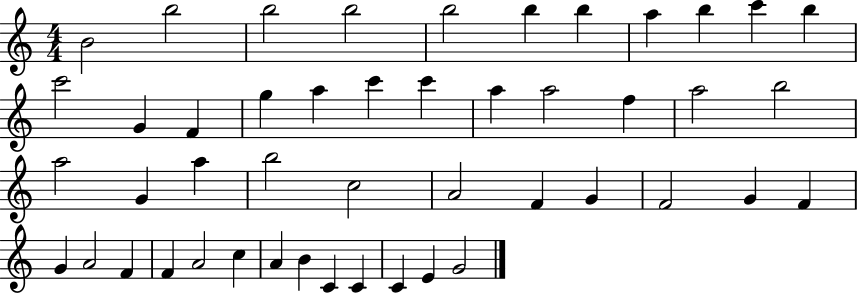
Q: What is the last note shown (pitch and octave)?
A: G4